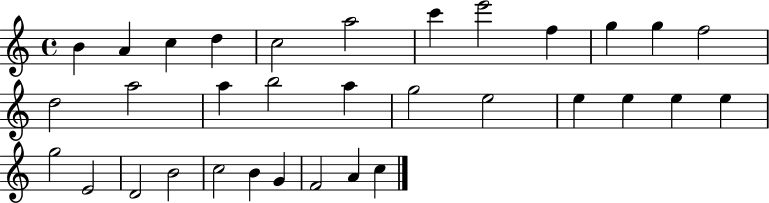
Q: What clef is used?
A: treble